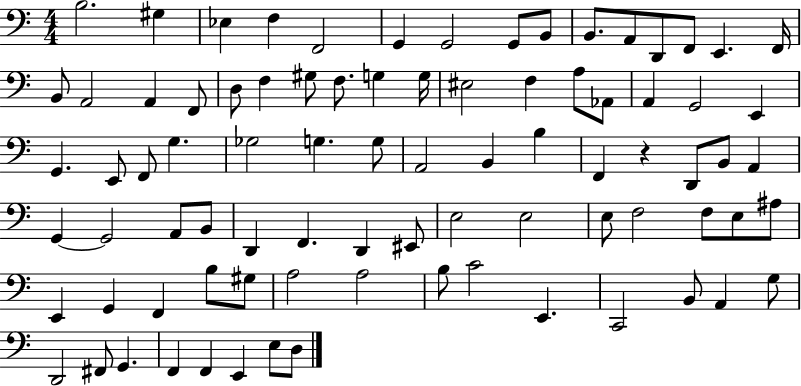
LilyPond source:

{
  \clef bass
  \numericTimeSignature
  \time 4/4
  \key c \major
  b2. gis4 | ees4 f4 f,2 | g,4 g,2 g,8 b,8 | b,8. a,8 d,8 f,8 e,4. f,16 | \break b,8 a,2 a,4 f,8 | d8 f4 gis8 f8. g4 g16 | eis2 f4 a8 aes,8 | a,4 g,2 e,4 | \break g,4. e,8 f,8 g4. | ges2 g4. g8 | a,2 b,4 b4 | f,4 r4 d,8 b,8 a,4 | \break g,4~ g,2 a,8 b,8 | d,4 f,4. d,4 eis,8 | e2 e2 | e8 f2 f8 e8 ais8 | \break e,4 g,4 f,4 b8 gis8 | a2 a2 | b8 c'2 e,4. | c,2 b,8 a,4 g8 | \break d,2 fis,8 g,4. | f,4 f,4 e,4 e8 d8 | \bar "|."
}